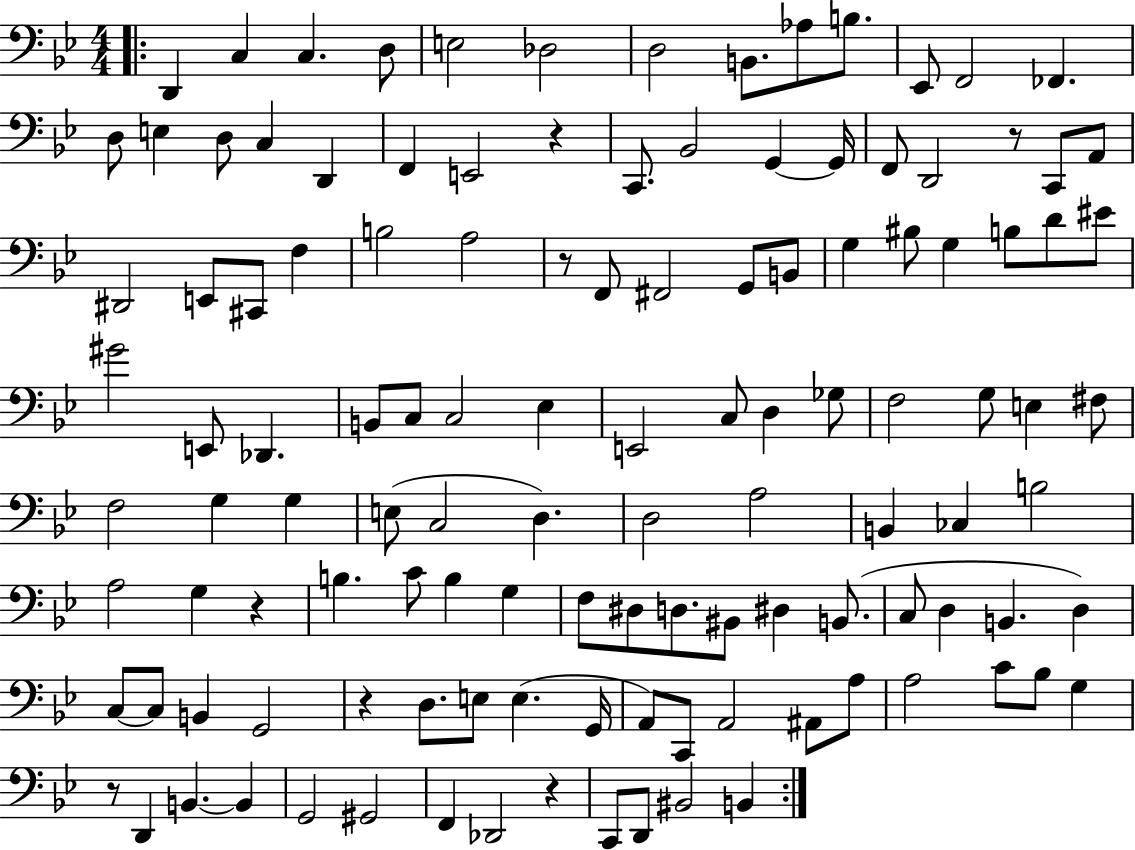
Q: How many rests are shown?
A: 7